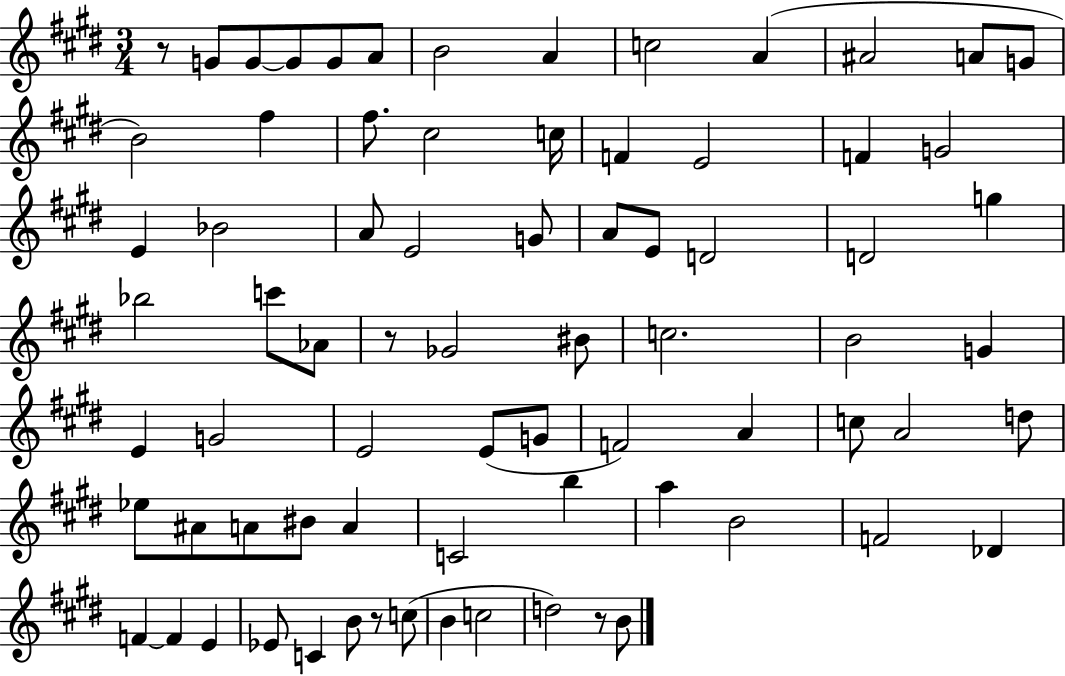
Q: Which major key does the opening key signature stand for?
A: E major